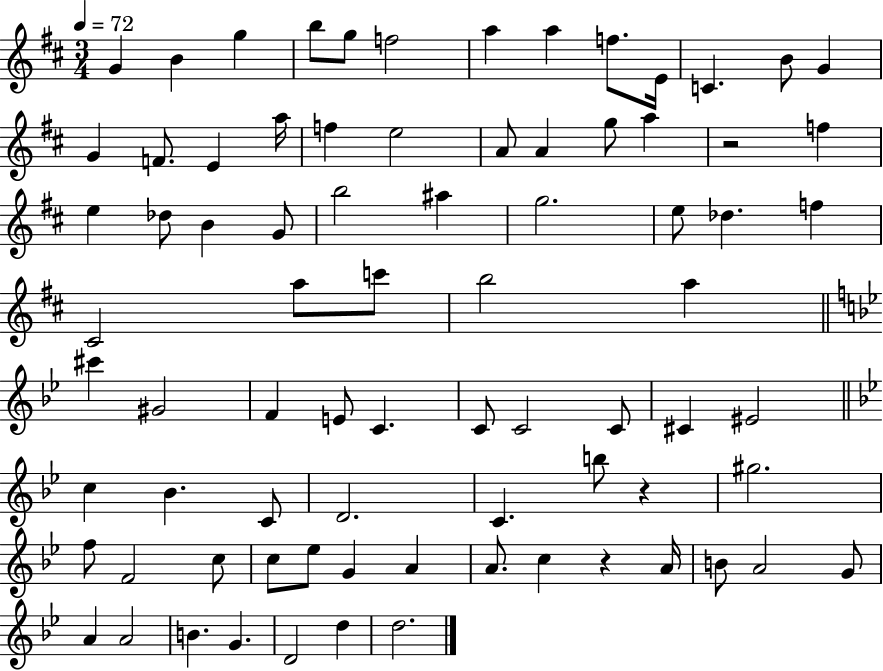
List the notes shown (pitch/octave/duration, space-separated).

G4/q B4/q G5/q B5/e G5/e F5/h A5/q A5/q F5/e. E4/s C4/q. B4/e G4/q G4/q F4/e. E4/q A5/s F5/q E5/h A4/e A4/q G5/e A5/q R/h F5/q E5/q Db5/e B4/q G4/e B5/h A#5/q G5/h. E5/e Db5/q. F5/q C#4/h A5/e C6/e B5/h A5/q C#6/q G#4/h F4/q E4/e C4/q. C4/e C4/h C4/e C#4/q E#4/h C5/q Bb4/q. C4/e D4/h. C4/q. B5/e R/q G#5/h. F5/e F4/h C5/e C5/e Eb5/e G4/q A4/q A4/e. C5/q R/q A4/s B4/e A4/h G4/e A4/q A4/h B4/q. G4/q. D4/h D5/q D5/h.